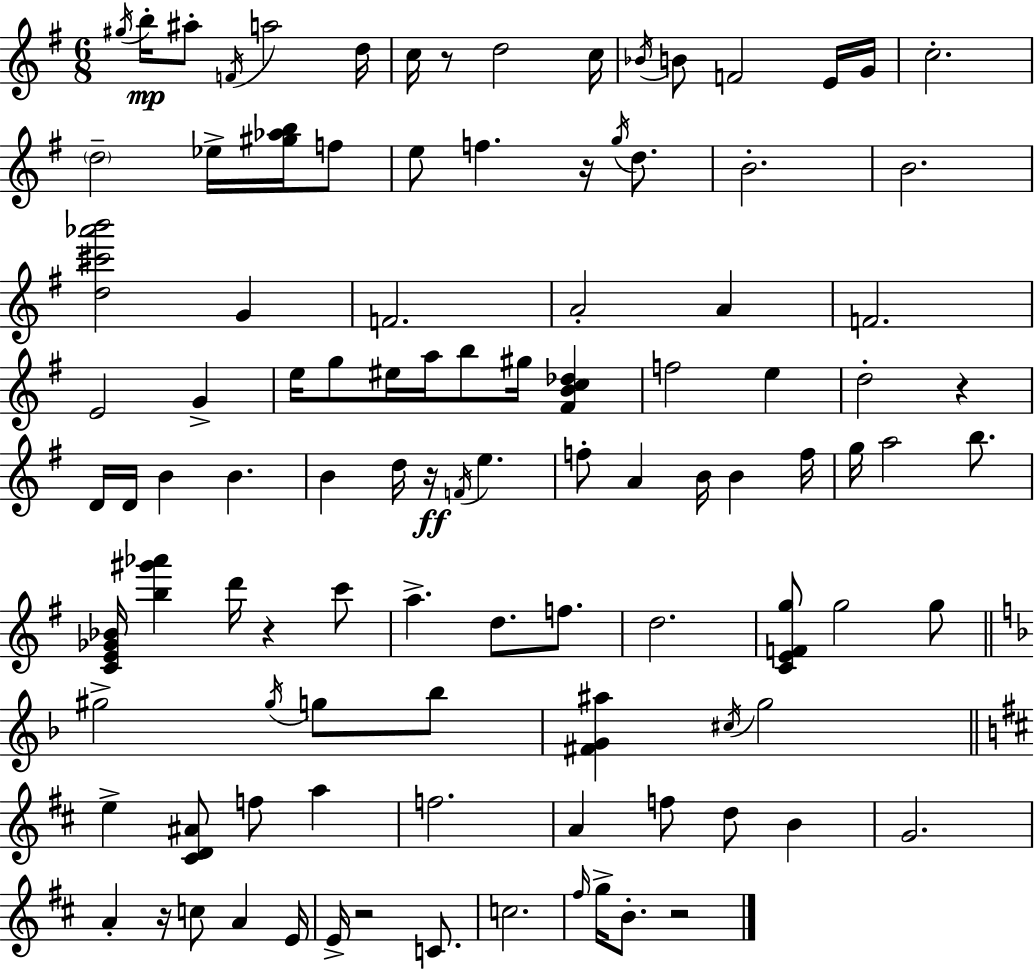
{G#5/s} B5/s A#5/e {F4/s} A5/h D5/s C5/s R/e D5/h C5/s {Bb4/s} B4/e F4/h E4/s G4/s C5/h. D5/h Eb5/s [G#5,Ab5,B5]/s F5/e E5/e F5/q. R/s {G5/s} D5/e. B4/h. B4/h. [D5,C#6,Ab6,B6]/h G4/q F4/h. A4/h A4/q F4/h. E4/h G4/q E5/s G5/e E#5/s A5/s B5/e G#5/s [F#4,B4,C5,Db5]/q F5/h E5/q D5/h R/q D4/s D4/s B4/q B4/q. B4/q D5/s R/s {F4/s} E5/q. F5/e A4/q B4/s B4/q F5/s G5/s A5/h B5/e. [C4,E4,Gb4,Bb4]/s [B5,G#6,Ab6]/q D6/s R/q C6/e A5/q. D5/e. F5/e. D5/h. [C4,E4,F4,G5]/e G5/h G5/e G#5/h {G#5/s} G5/e Bb5/e [F#4,G4,A#5]/q {C#5/s} G5/h E5/q [C#4,D4,A#4]/e F5/e A5/q F5/h. A4/q F5/e D5/e B4/q G4/h. A4/q R/s C5/e A4/q E4/s E4/s R/h C4/e. C5/h. {F#5/s} G5/s B4/e. R/h